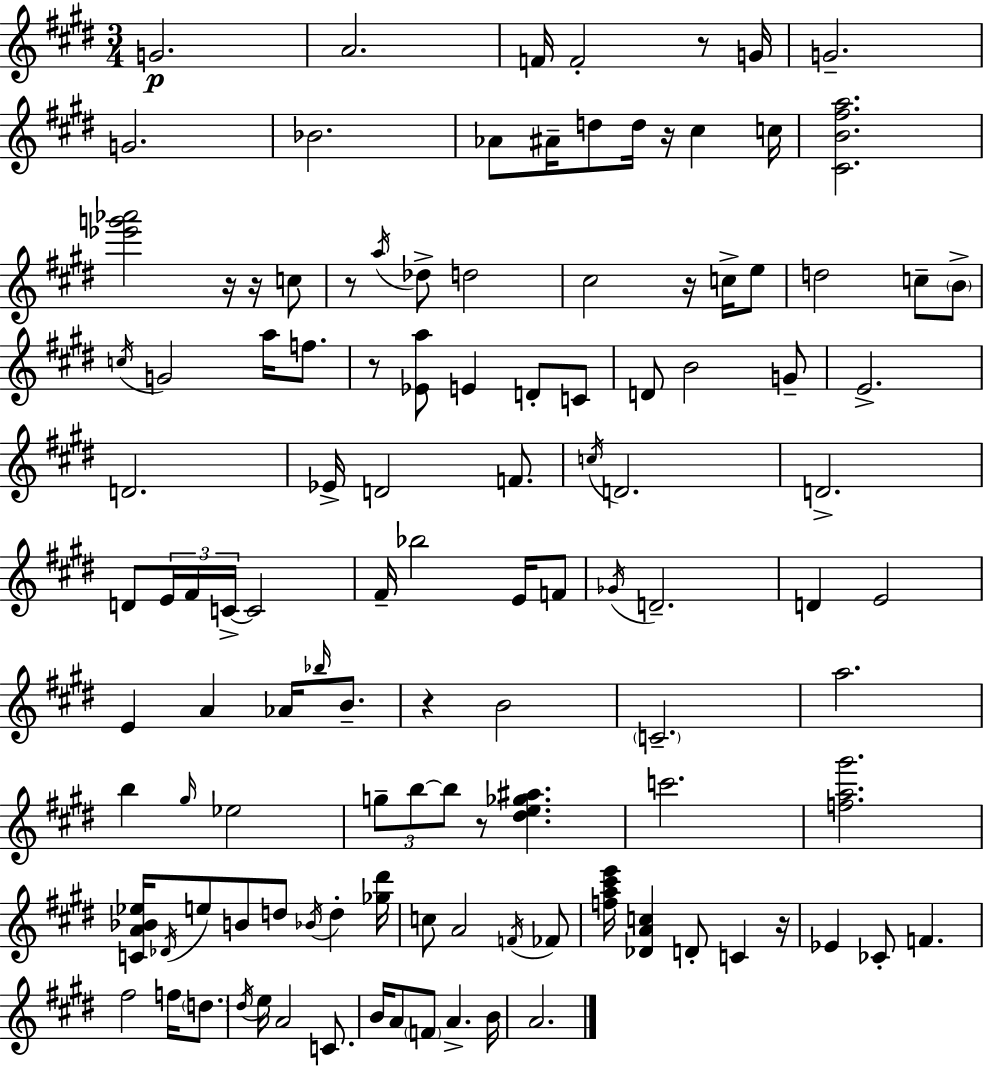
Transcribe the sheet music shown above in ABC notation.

X:1
T:
M:3/4
L:1/8
K:E
!p!=G6 | A6 | =F/2 .=F4 z =G/2 | !tenuto!=G6 |
=G6 | _B6 | _A !tenuto!^A/2 =d =d/2 z/2 c2 =c/2 | [CBfa]6 |
[_e'=g'_a']4 z/2 z/2 =c | z {/a/2} !accent!_d =d4 | c4 z/2 !accent!=c/2 e | =d4 !tenuto!=c !accent!B |
{/=c/2} =G4 a/2 =f3/2 | z [_Ea] =E2 .=D =C | =D B4 !tenuto!=G | !accent!E6 |
=D6 | !accent!_E/2 =D4 =F3/2 | {/=c/2} =D6 | !accent!=D6 |
=D (3E/2 F/2 !accent!=C/2- =C4 | !tenuto!F/2 _b4 E/2 =F | {/_G/2} !tenuto!=D6 | =D2 E4 |
E2 A2 _A/2 {_b/2} !tenuto!=B3/2 | z2 B4 | !tenuto!=C6 | a6 |
b2 {g/2} _e4 | (3!tenuto!=g b- b z [de_g^a]3 | =c'6 | [=fag']6 |
[=CA_B_e]/2 {/_D/2} =e =B =d {/_B/2} .=d2 [_g^d']/2 | =c A4 {/=F/2} _F | [=fac'e']/2 [_DA=c]2 .=D =C2 z/2 | _E2 ._C =F3 |
f4 =f/2 =d3/2 | {/d/2} e/2 A4 =C3/2 | B/2 A =F !accent!A3 B/2 | A6 |]